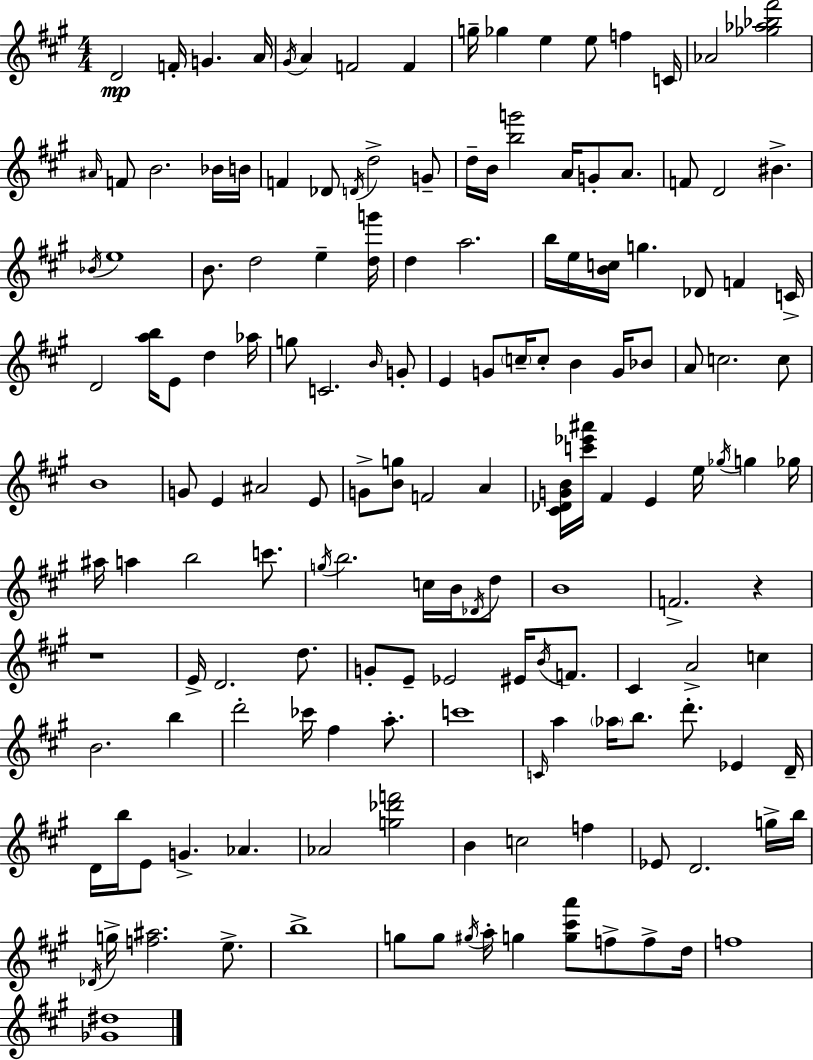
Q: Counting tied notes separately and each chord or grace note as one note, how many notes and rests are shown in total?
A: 156